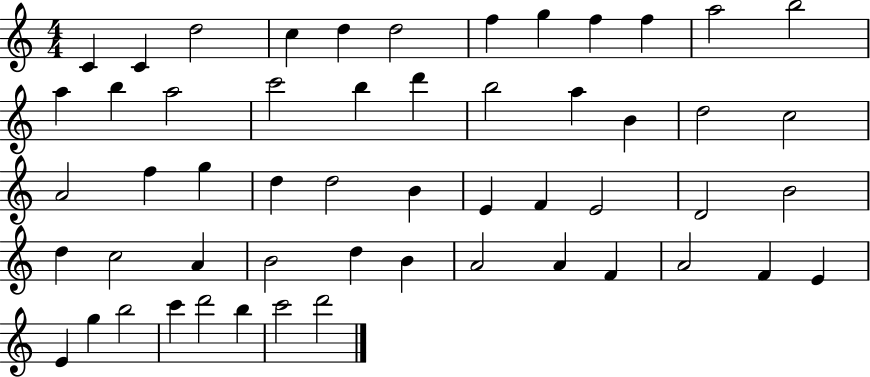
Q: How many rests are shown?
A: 0